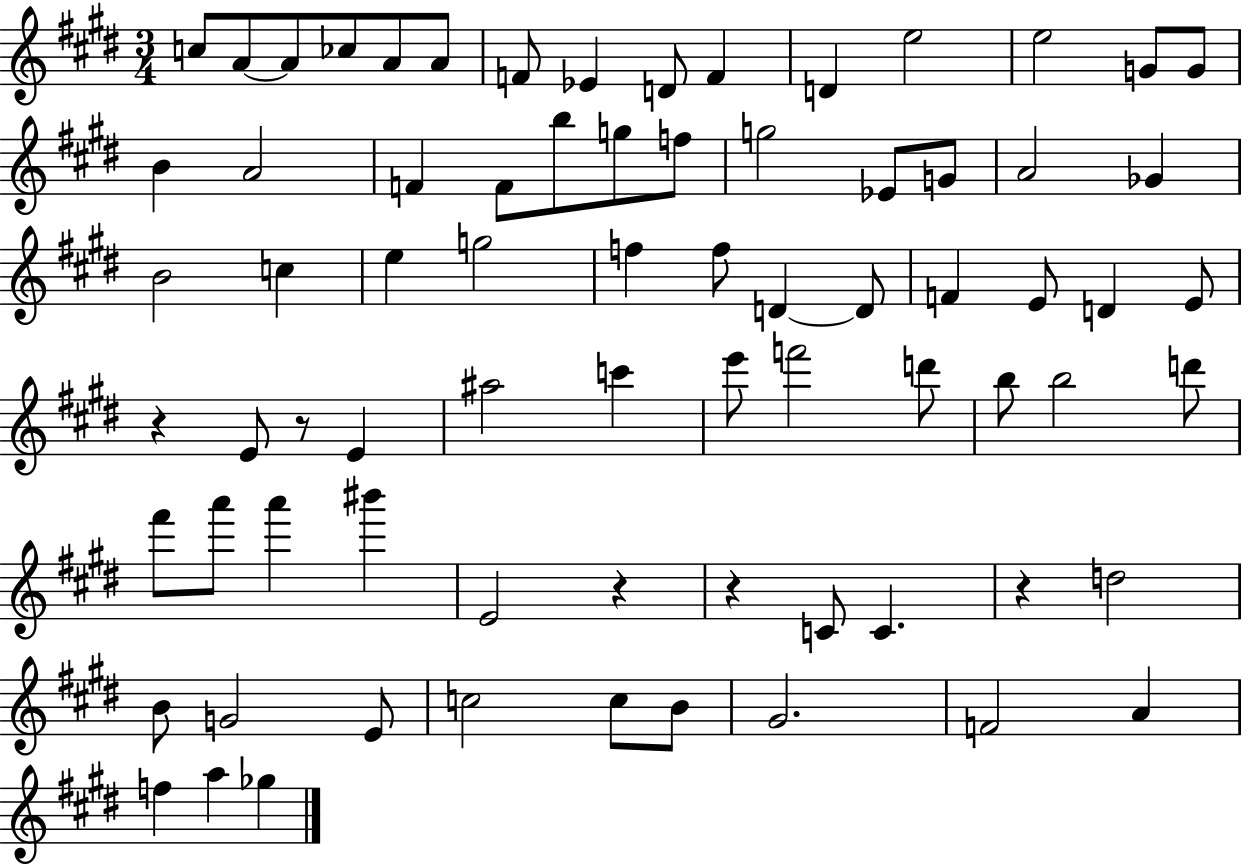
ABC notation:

X:1
T:
M:3/4
L:1/8
K:E
=c A- A _c A A | =F _E2 =D =F2 | =D2 e4 | e4 =G =G |
B2 A4 | =F2 =F b =g =f | =g4 _E =G | A4 _G2 |
B4 =c2 | e2 =g4 | =f2 =f =D2- =D | =F2 E =D2 E |
z2 E z E2 | ^a4 =c'2 | e' =f'4 =d' | b b4 =d' |
f' a' a'2 ^b'2 | E4 z2 | z2 =C =C3 | z2 =d4 |
B =G4 E | =c4 =c B | G6 | =F4 A2 |
=f2 a2 _g2 |]